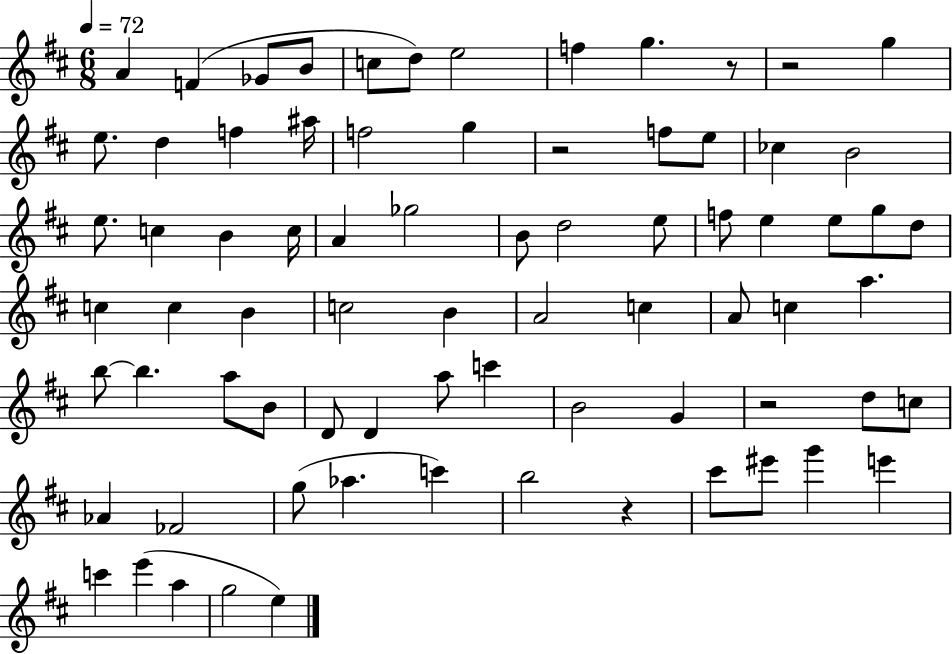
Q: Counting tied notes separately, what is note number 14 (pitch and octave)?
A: A#5